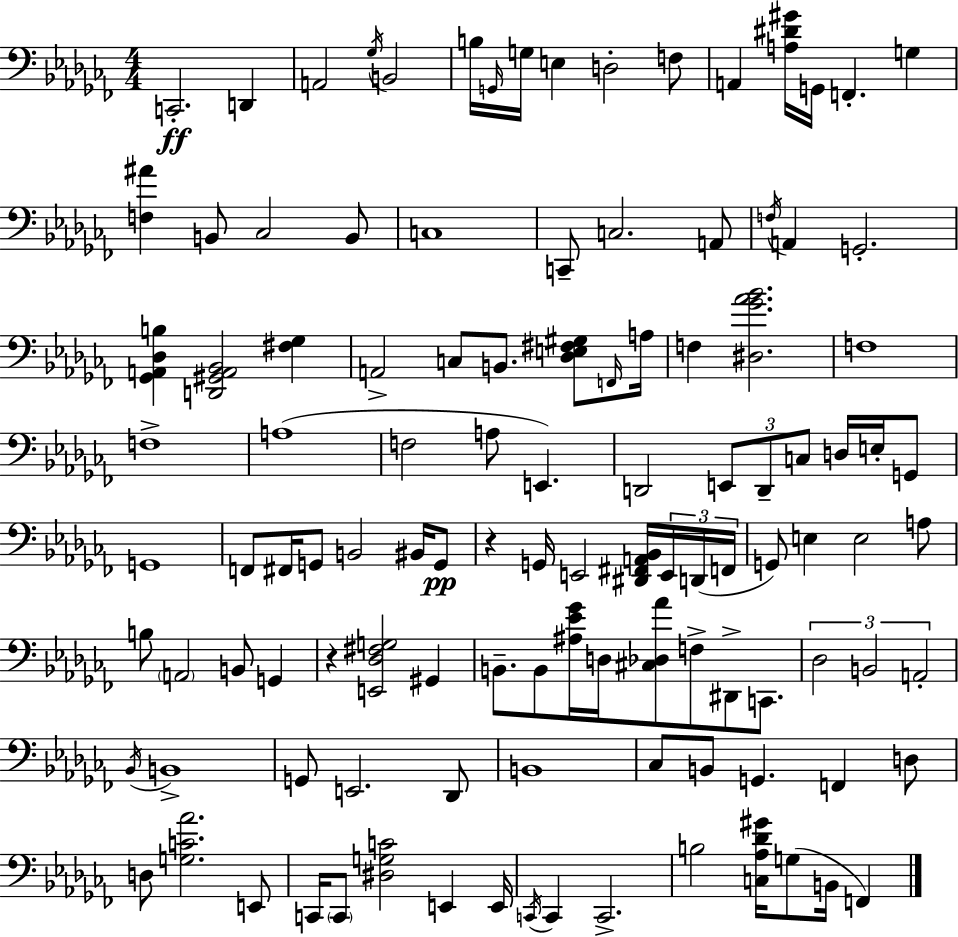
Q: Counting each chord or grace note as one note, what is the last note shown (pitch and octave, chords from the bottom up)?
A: F2